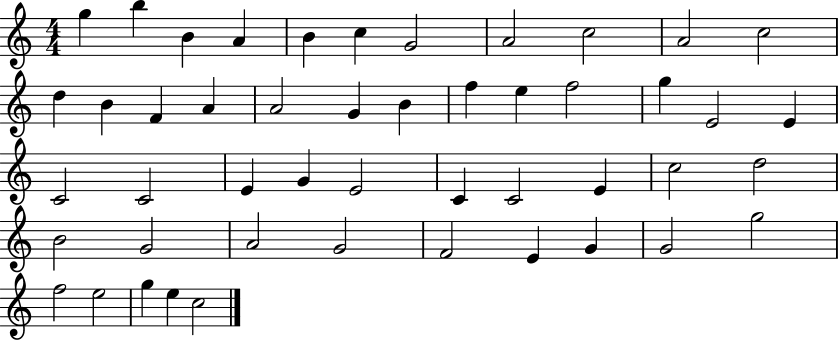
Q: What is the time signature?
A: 4/4